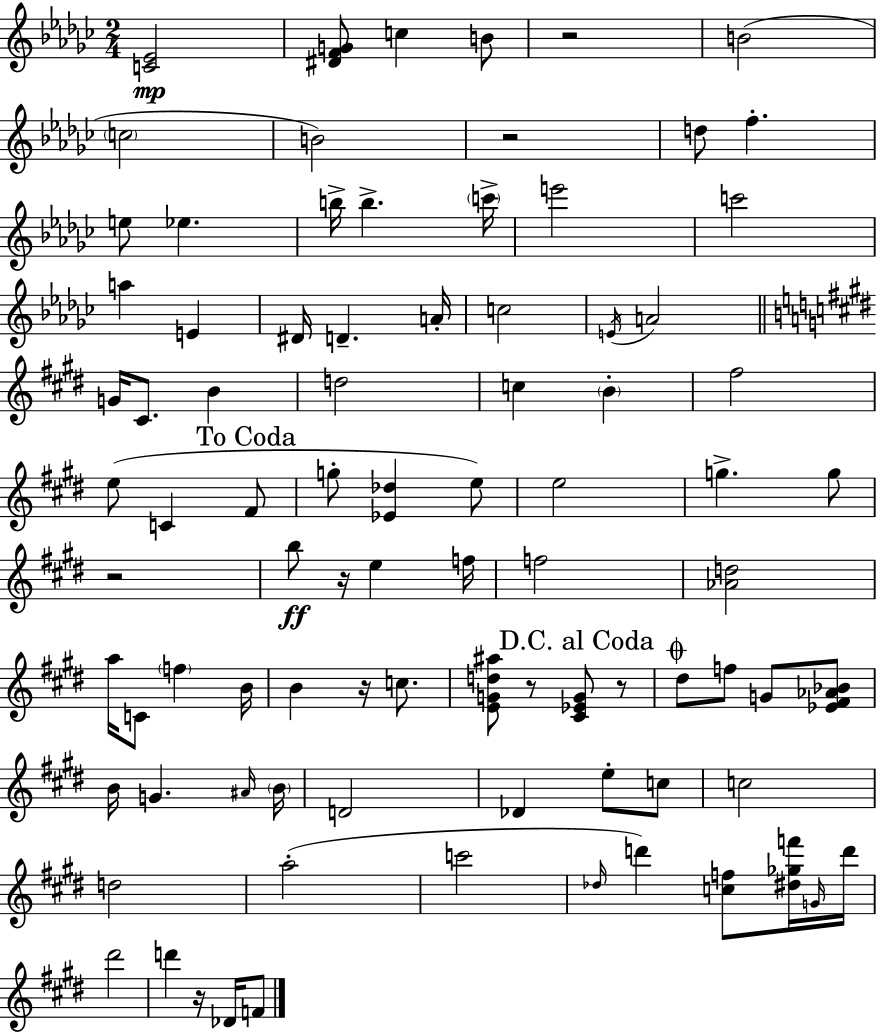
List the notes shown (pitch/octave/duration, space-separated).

[C4,Eb4]/h [D#4,F4,G4]/e C5/q B4/e R/h B4/h C5/h B4/h R/h D5/e F5/q. E5/e Eb5/q. B5/s B5/q. C6/s E6/h C6/h A5/q E4/q D#4/s D4/q. A4/s C5/h {E4/s} A4/h G4/s C#4/e. B4/q D5/h C5/q B4/q F#5/h E5/e C4/q F#4/e G5/e [Eb4,Db5]/q E5/e E5/h G5/q. G5/e R/h B5/e R/s E5/q F5/s F5/h [Ab4,D5]/h A5/s C4/e F5/q B4/s B4/q R/s C5/e. [E4,G4,D5,A#5]/e R/e [C#4,Eb4,G4]/e R/e D#5/e F5/e G4/e [Eb4,F#4,Ab4,Bb4]/e B4/s G4/q. {A#4/s} B4/s D4/h Db4/q E5/e C5/e C5/h D5/h A5/h C6/h {Db5/s} D6/q [C5,F5]/e [D#5,Gb5,F6]/s {G4/s} D6/s D#6/h D6/q R/s Db4/s F4/e